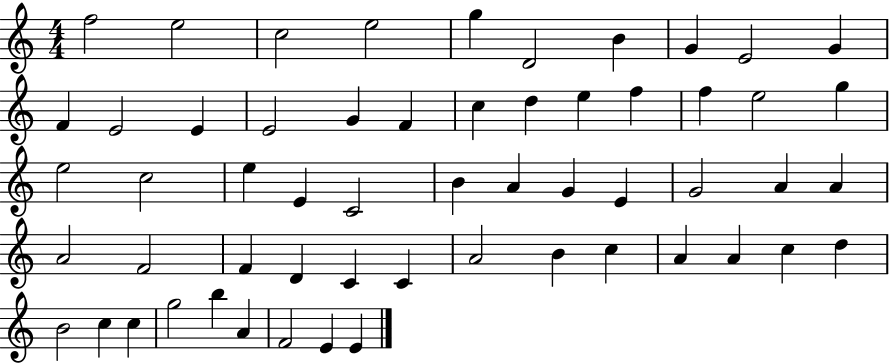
F5/h E5/h C5/h E5/h G5/q D4/h B4/q G4/q E4/h G4/q F4/q E4/h E4/q E4/h G4/q F4/q C5/q D5/q E5/q F5/q F5/q E5/h G5/q E5/h C5/h E5/q E4/q C4/h B4/q A4/q G4/q E4/q G4/h A4/q A4/q A4/h F4/h F4/q D4/q C4/q C4/q A4/h B4/q C5/q A4/q A4/q C5/q D5/q B4/h C5/q C5/q G5/h B5/q A4/q F4/h E4/q E4/q